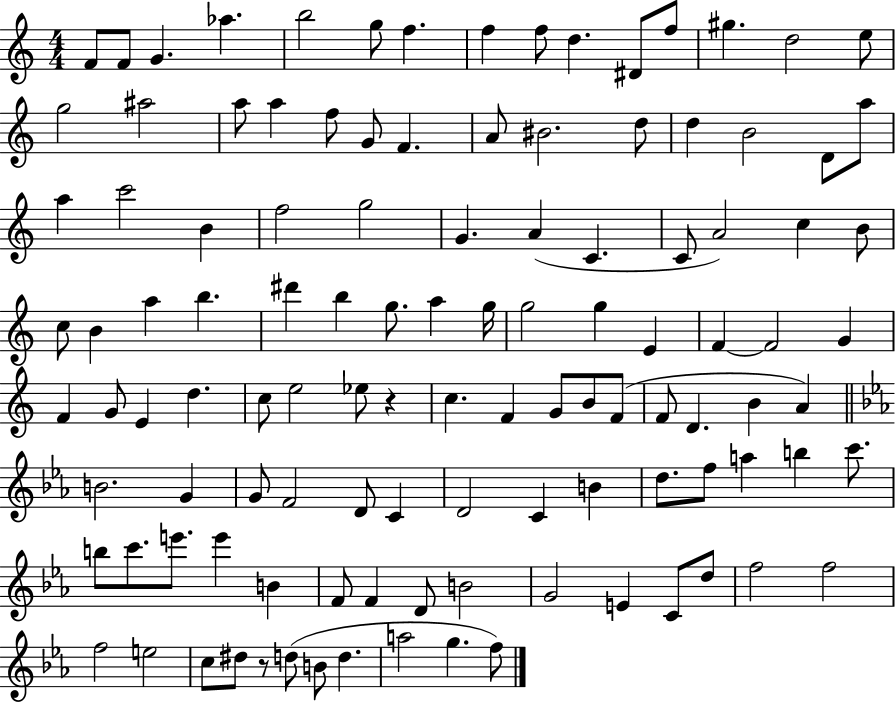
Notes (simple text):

F4/e F4/e G4/q. Ab5/q. B5/h G5/e F5/q. F5/q F5/e D5/q. D#4/e F5/e G#5/q. D5/h E5/e G5/h A#5/h A5/e A5/q F5/e G4/e F4/q. A4/e B#4/h. D5/e D5/q B4/h D4/e A5/e A5/q C6/h B4/q F5/h G5/h G4/q. A4/q C4/q. C4/e A4/h C5/q B4/e C5/e B4/q A5/q B5/q. D#6/q B5/q G5/e. A5/q G5/s G5/h G5/q E4/q F4/q F4/h G4/q F4/q G4/e E4/q D5/q. C5/e E5/h Eb5/e R/q C5/q. F4/q G4/e B4/e F4/e F4/e D4/q. B4/q A4/q B4/h. G4/q G4/e F4/h D4/e C4/q D4/h C4/q B4/q D5/e. F5/e A5/q B5/q C6/e. B5/e C6/e. E6/e. E6/q B4/q F4/e F4/q D4/e B4/h G4/h E4/q C4/e D5/e F5/h F5/h F5/h E5/h C5/e D#5/e R/e D5/e B4/e D5/q. A5/h G5/q. F5/e